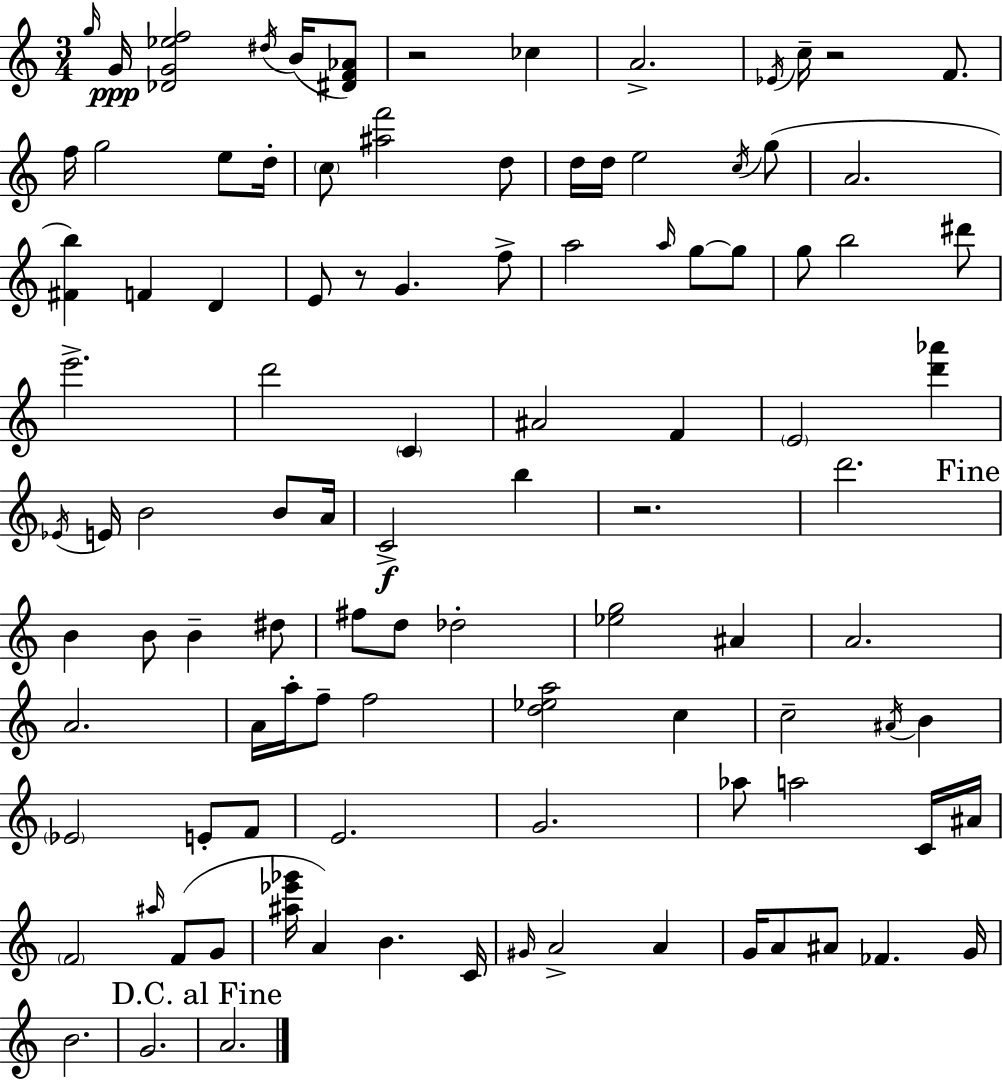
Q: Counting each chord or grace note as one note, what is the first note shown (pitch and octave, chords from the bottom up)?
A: G5